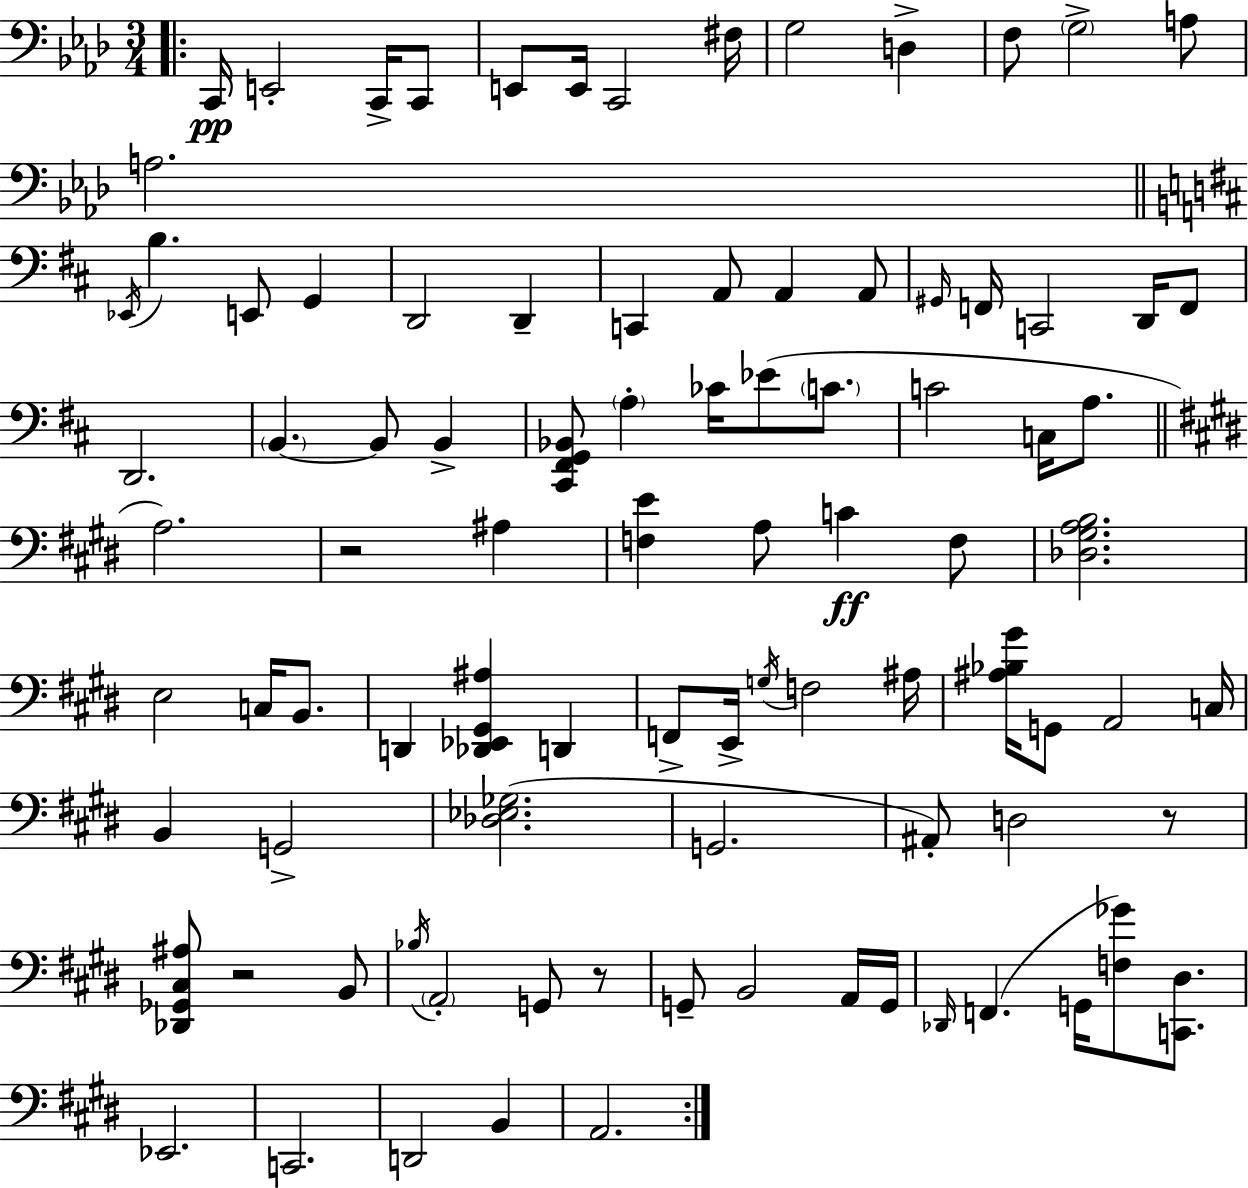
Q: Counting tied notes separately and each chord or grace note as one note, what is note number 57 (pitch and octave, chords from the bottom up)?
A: G3